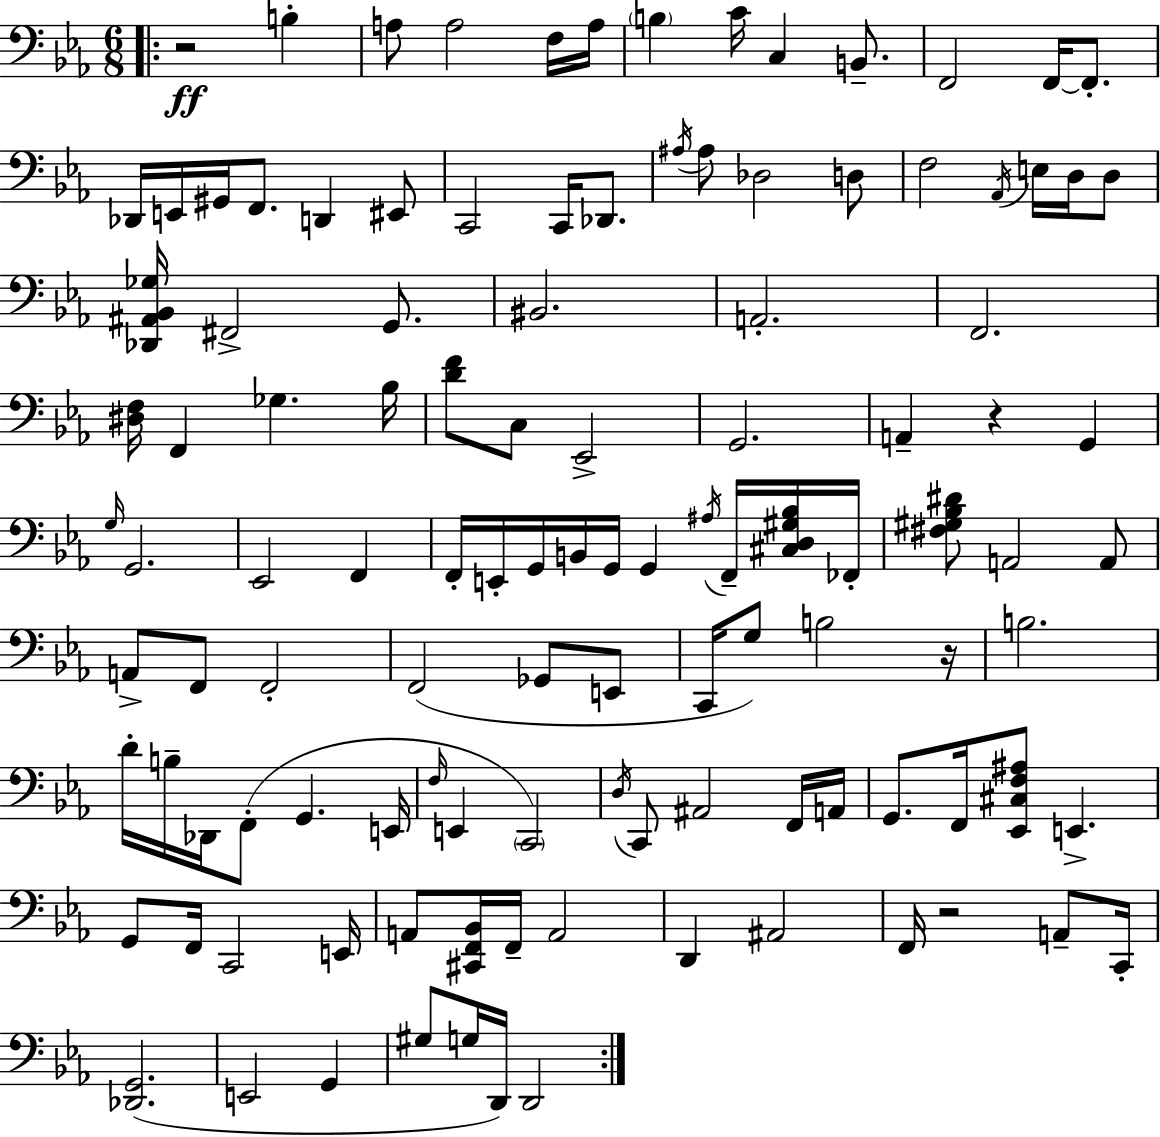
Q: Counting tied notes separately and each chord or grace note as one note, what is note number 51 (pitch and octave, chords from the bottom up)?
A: F2